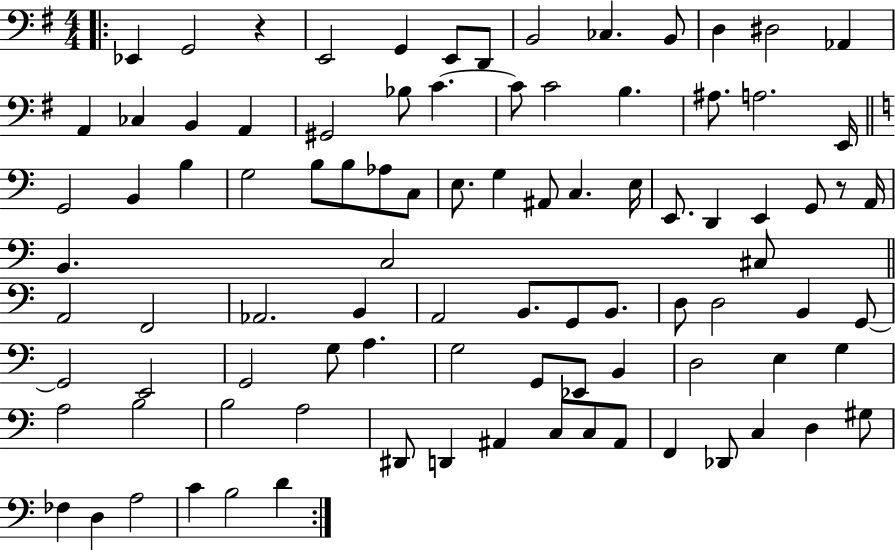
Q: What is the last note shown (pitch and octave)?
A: D4